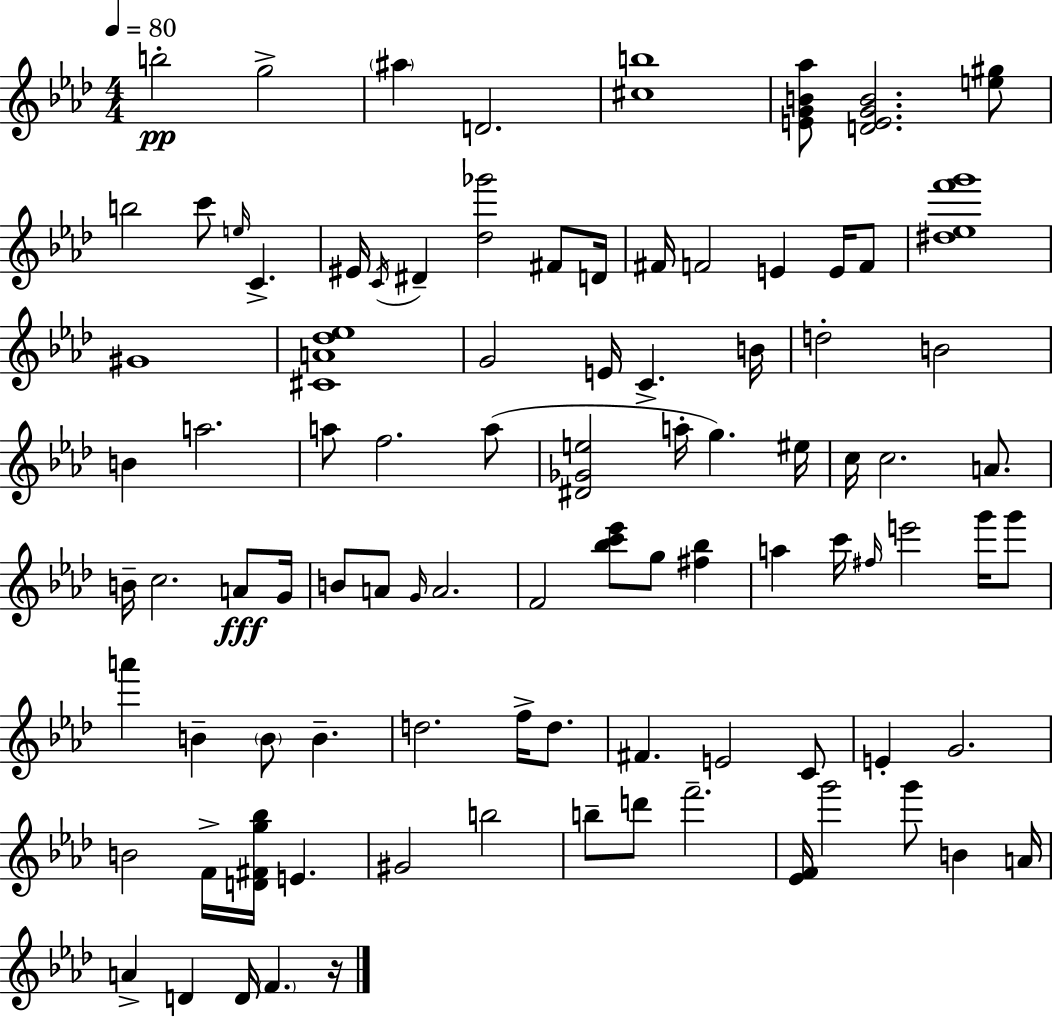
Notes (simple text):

B5/h G5/h A#5/q D4/h. [C#5,B5]/w [E4,G4,B4,Ab5]/e [D4,E4,G4,B4]/h. [E5,G#5]/e B5/h C6/e {E5/s} C4/q. E#4/s {C4/s} D#4/q [Db5,Gb6]/h F#4/e D4/s F#4/s F4/h E4/q E4/s F4/e [D#5,Eb5,F6,G6]/w G#4/w [C#4,A4,Db5,Eb5]/w G4/h E4/s C4/q. B4/s D5/h B4/h B4/q A5/h. A5/e F5/h. A5/e [D#4,Gb4,E5]/h A5/s G5/q. E#5/s C5/s C5/h. A4/e. B4/s C5/h. A4/e G4/s B4/e A4/e {G4/s} A4/h. F4/h [Bb5,C6,Eb6]/e G5/e [F#5,Bb5]/q A5/q C6/s {F#5/s} E6/h G6/s G6/e A6/q B4/q B4/e B4/q. D5/h. F5/s D5/e. F#4/q. E4/h C4/e E4/q G4/h. B4/h F4/s [D4,F#4,G5,Bb5]/s E4/q. G#4/h B5/h B5/e D6/e F6/h. [Eb4,F4]/s G6/h G6/e B4/q A4/s A4/q D4/q D4/s F4/q. R/s